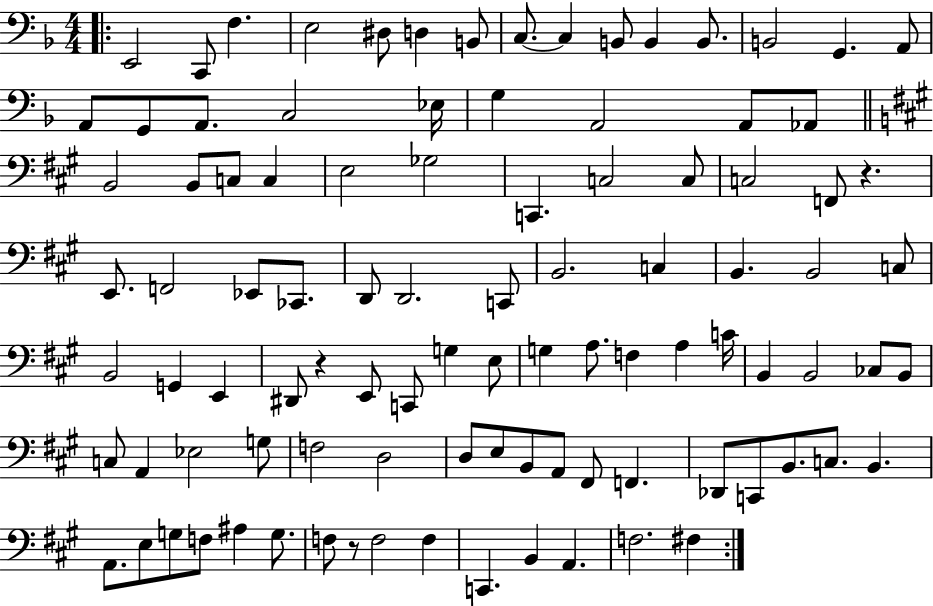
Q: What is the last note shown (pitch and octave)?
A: F#3